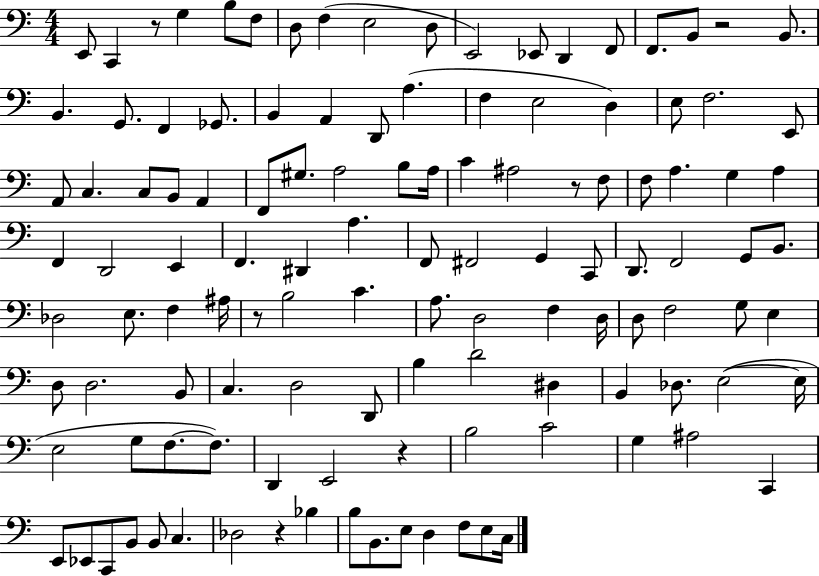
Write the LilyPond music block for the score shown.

{
  \clef bass
  \numericTimeSignature
  \time 4/4
  \key c \major
  e,8 c,4 r8 g4 b8 f8 | d8 f4( e2 d8 | e,2) ees,8 d,4 f,8 | f,8. b,8 r2 b,8. | \break b,4. g,8. f,4 ges,8. | b,4 a,4 d,8 a4.( | f4 e2 d4) | e8 f2. e,8 | \break a,8 c4. c8 b,8 a,4 | f,8 gis8. a2 b8 a16 | c'4 ais2 r8 f8 | f8 a4. g4 a4 | \break f,4 d,2 e,4 | f,4. dis,4 a4. | f,8 fis,2 g,4 c,8 | d,8. f,2 g,8 b,8. | \break des2 e8. f4 ais16 | r8 b2 c'4. | a8. d2 f4 d16 | d8 f2 g8 e4 | \break d8 d2. b,8 | c4. d2 d,8 | b4 d'2 dis4 | b,4 des8. e2~( e16 | \break e2 g8 f8.~ f8.) | d,4 e,2 r4 | b2 c'2 | g4 ais2 c,4 | \break e,8 ees,8 c,8 b,8 b,8 c4. | des2 r4 bes4 | b8 b,8. e8 d4 f8 e8 c16 | \bar "|."
}